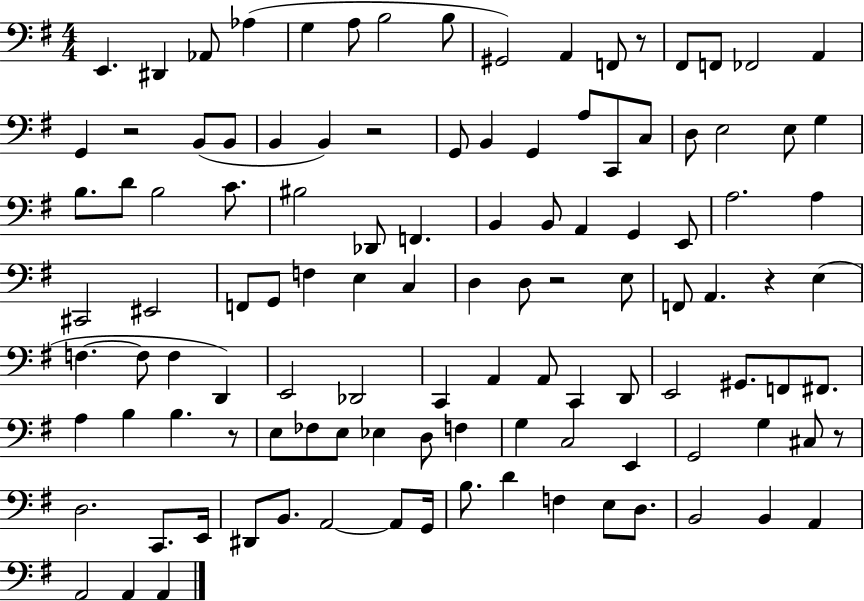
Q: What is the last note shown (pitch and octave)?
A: A2